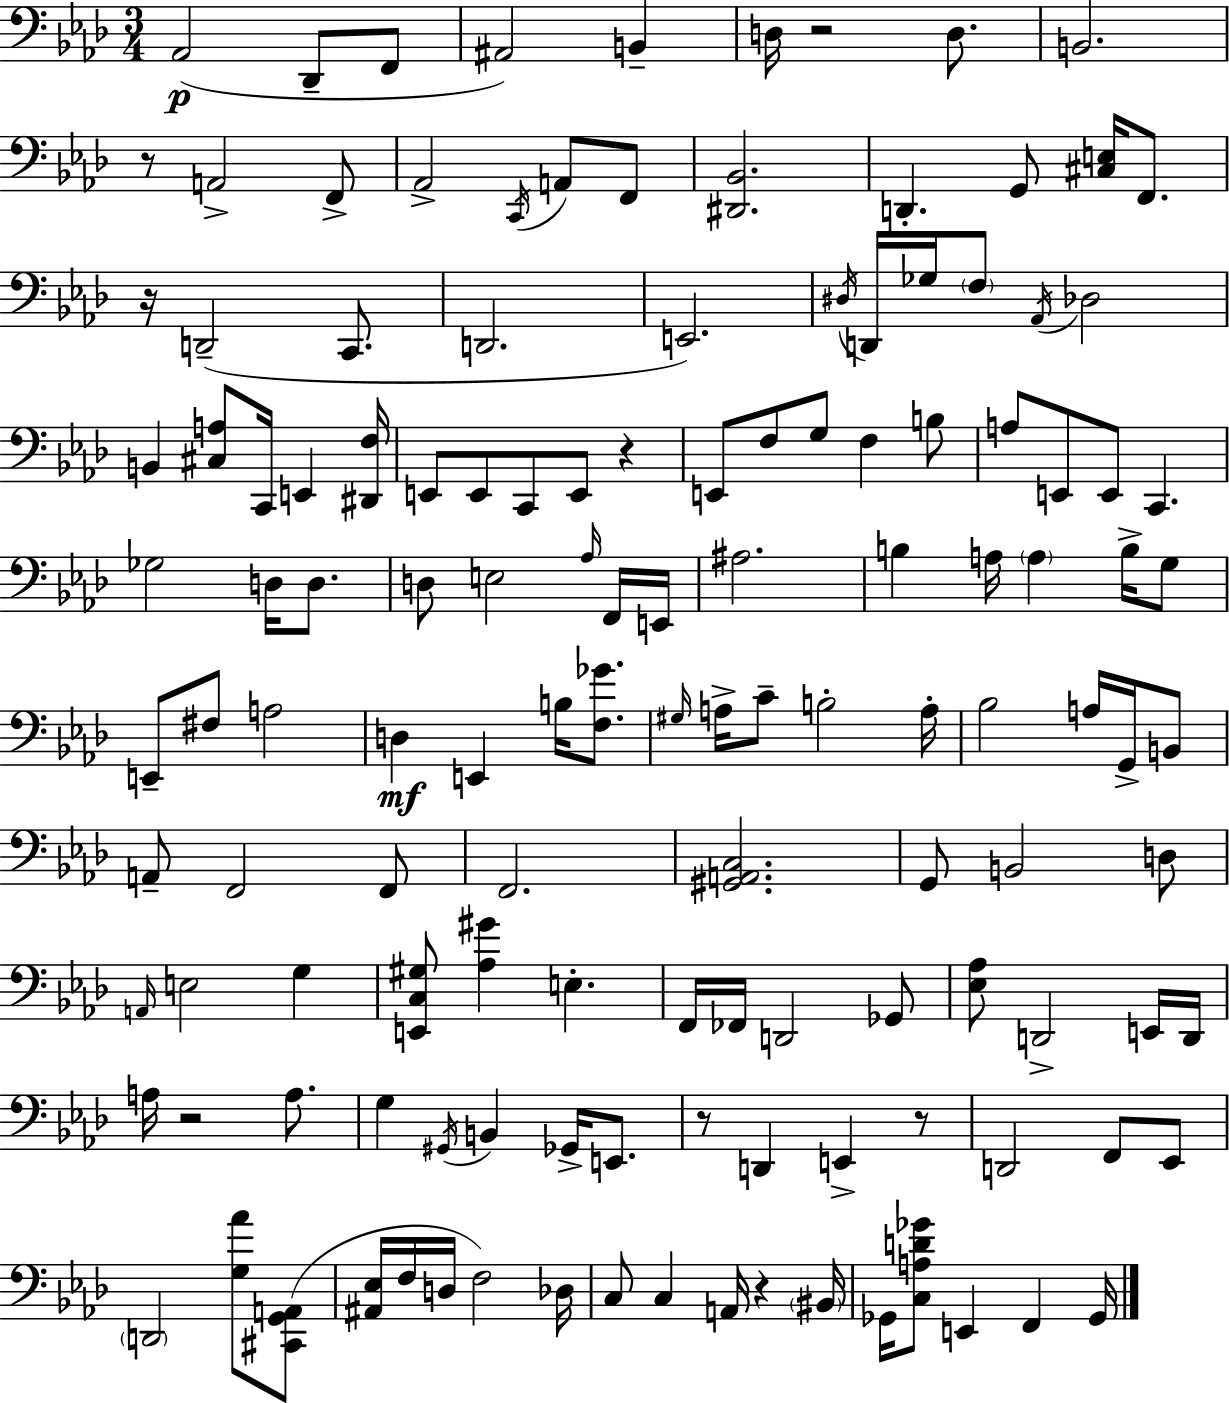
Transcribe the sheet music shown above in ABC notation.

X:1
T:
M:3/4
L:1/8
K:Fm clef=bass
(!p!A,,4 !tenuto!D,, F,, | ^A,,4) !tenuto!=B,,2 | =D,/2 z4 =D,3/2 | =B,,6 |
z !accent!=A,,4 !accent!F,, | !accent!A,,4 {/C,,/2} =A,, F,, | [^D,,B,,]6 | .=D,,3 G,, [^C,=E,]/2 F,,3/2 |
z/2 (!tenuto!=D,,4 C,,3/2 | =D,,6 | =E,,6) | {/^D,/2} =D,,/2 _G,/2 F, {/A,,/2} _D,4 |
=B,,2 [^C,=A,] =C,,/2 =E,,2 [^D,,F,]/2 | =E,, =E,, C,, =E,, z2 | =E,, F, G, F,2 =B, | =A, =E,, =E,, C,,3 |
_G,4 =D,/2 =D,3/2 | =D, =E,4 {A,/2} F,,/2 =E,,/2 | ^A,6 | =B,2 =A,/2 =A,2 !accent!=B,/2 G, |
!tenuto!=E,, ^F, =A,4 | !mf!=D,2 =E,,2 =B,/2 [F,_G]3/2 | {^G,/2} !accent!=A,/2 !tenuto!C .=B,4 .=A,/2 | B,4 =A,/2 !accent!G,,/2 =B,, |
!tenuto!=A,, F,,4 F,, | F,,6 | [^G,,=A,,C,]6 | G,, =B,,4 =D, |
{=A,,/2} =E,4 G,2 | [=E,,C,^G,] [A,^G]2 .=E,3 | F,,/2 _F,,/2 =D,,4 _G,, | [E,A,] !accent!=D,,4 =E,,/2 =D,,/2 |
=A,/2 z4 =A,3/2 | G,2 {/^G,,/2} =B,,2 !accent!_G,,/2 =E,,3/2 | z =D,,2 !accent!=E,,2 z | =D,,4 F,, E,, |
=D,,4 [G,A] ([^C,,G,,=A,,] | [^A,,E,]/2 F,/2 =D,/2 F,4) _D,/2 | C, C,2 =A,,/2 z2 ^B,,/2 | _G,,/2 [C,=A,=D_G] =E,,2 F,,2 _G,,/2 |]